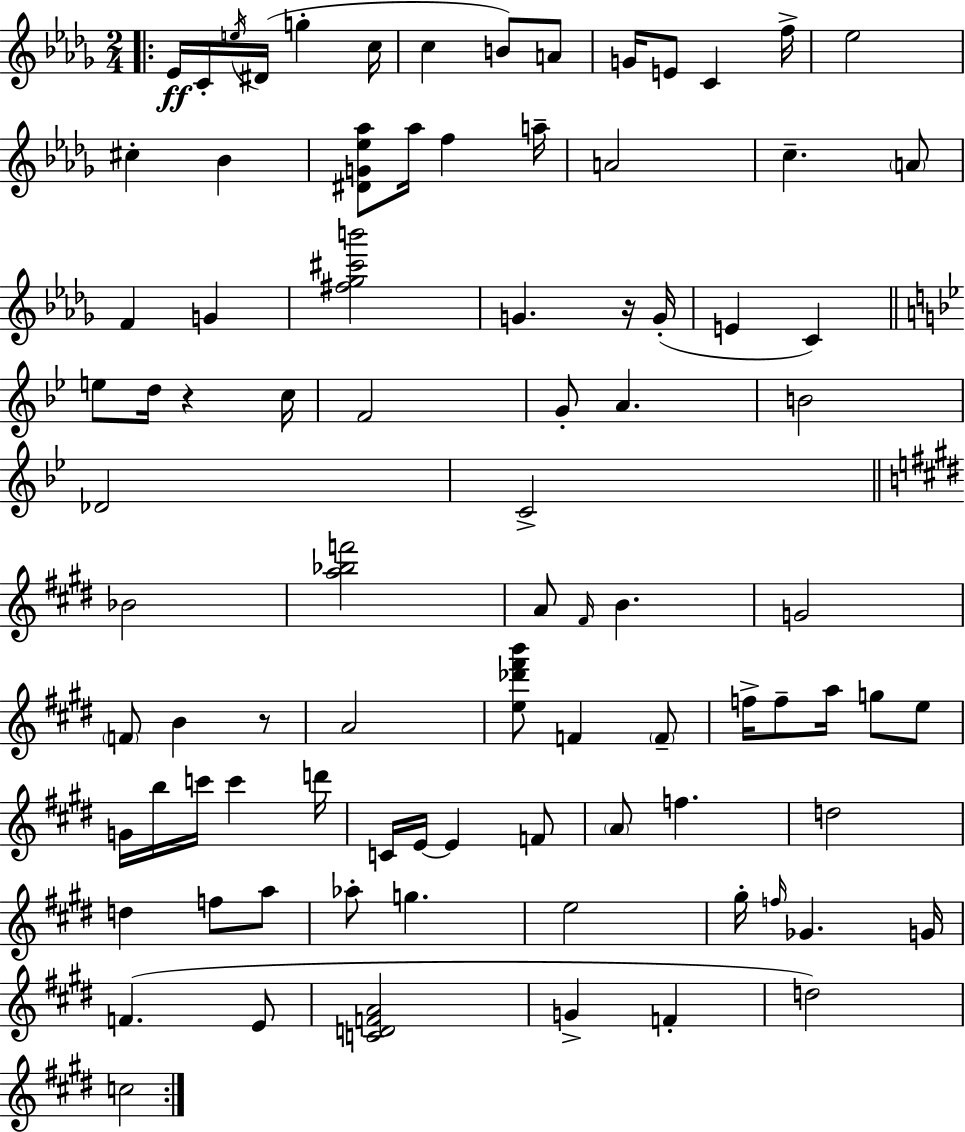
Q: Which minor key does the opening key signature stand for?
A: Bb minor